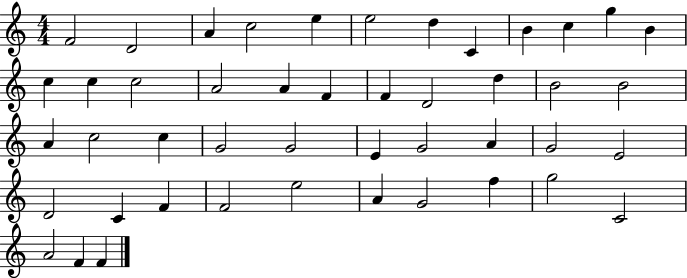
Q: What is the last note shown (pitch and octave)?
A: F4